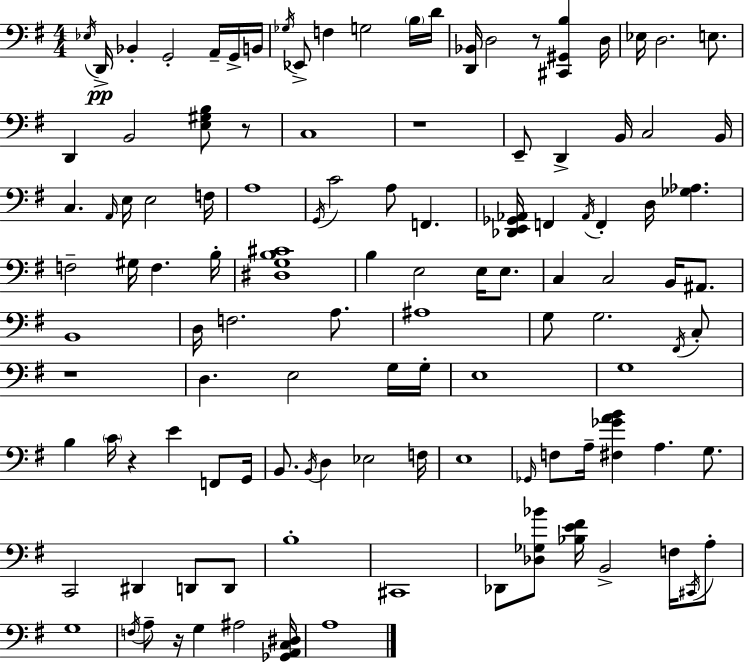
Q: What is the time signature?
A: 4/4